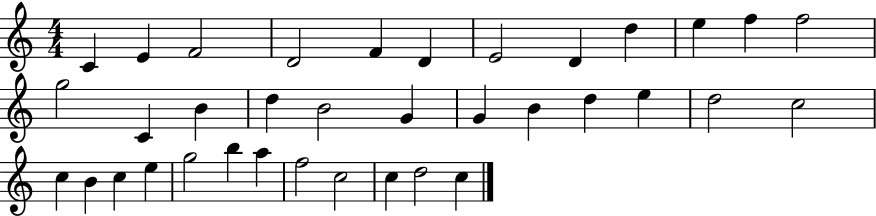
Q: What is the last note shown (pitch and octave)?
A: C5